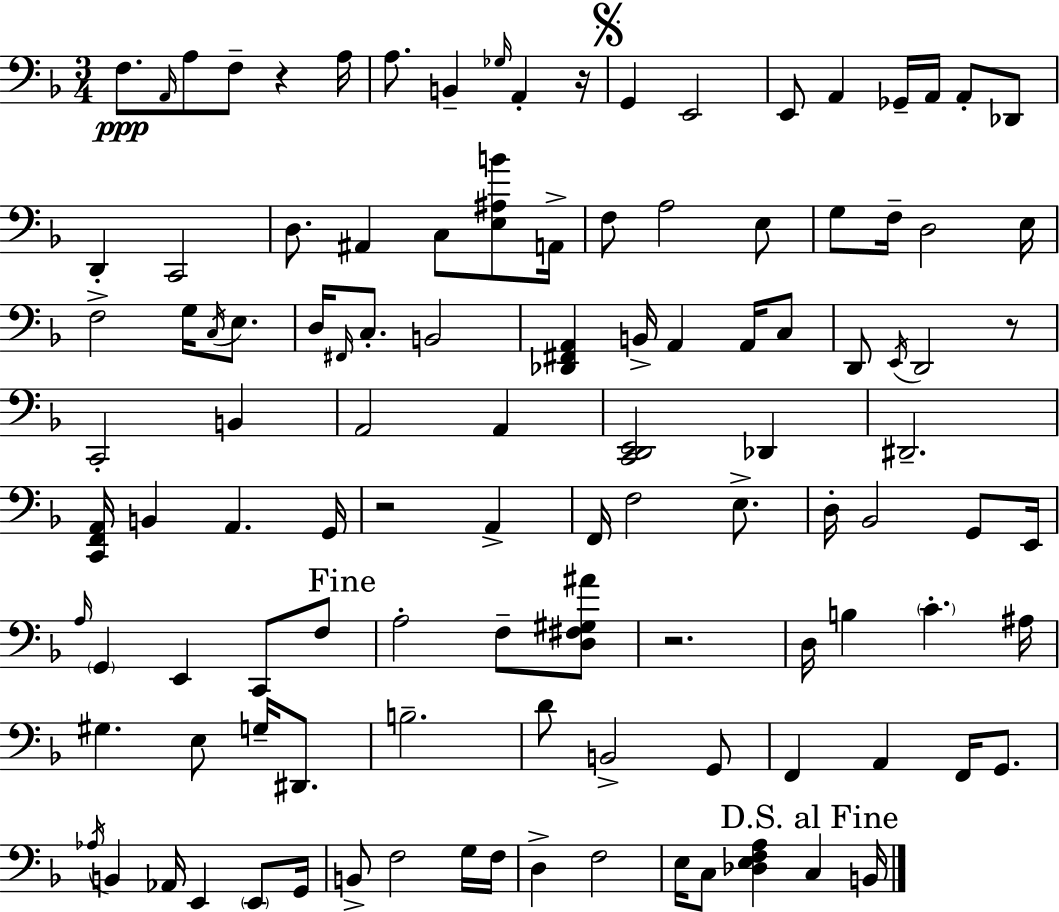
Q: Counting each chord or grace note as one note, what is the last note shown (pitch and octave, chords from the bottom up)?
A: B2